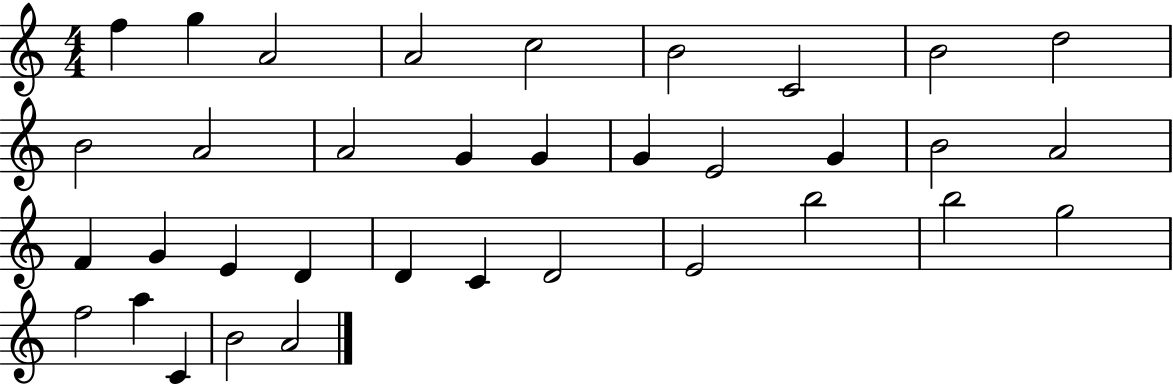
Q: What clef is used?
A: treble